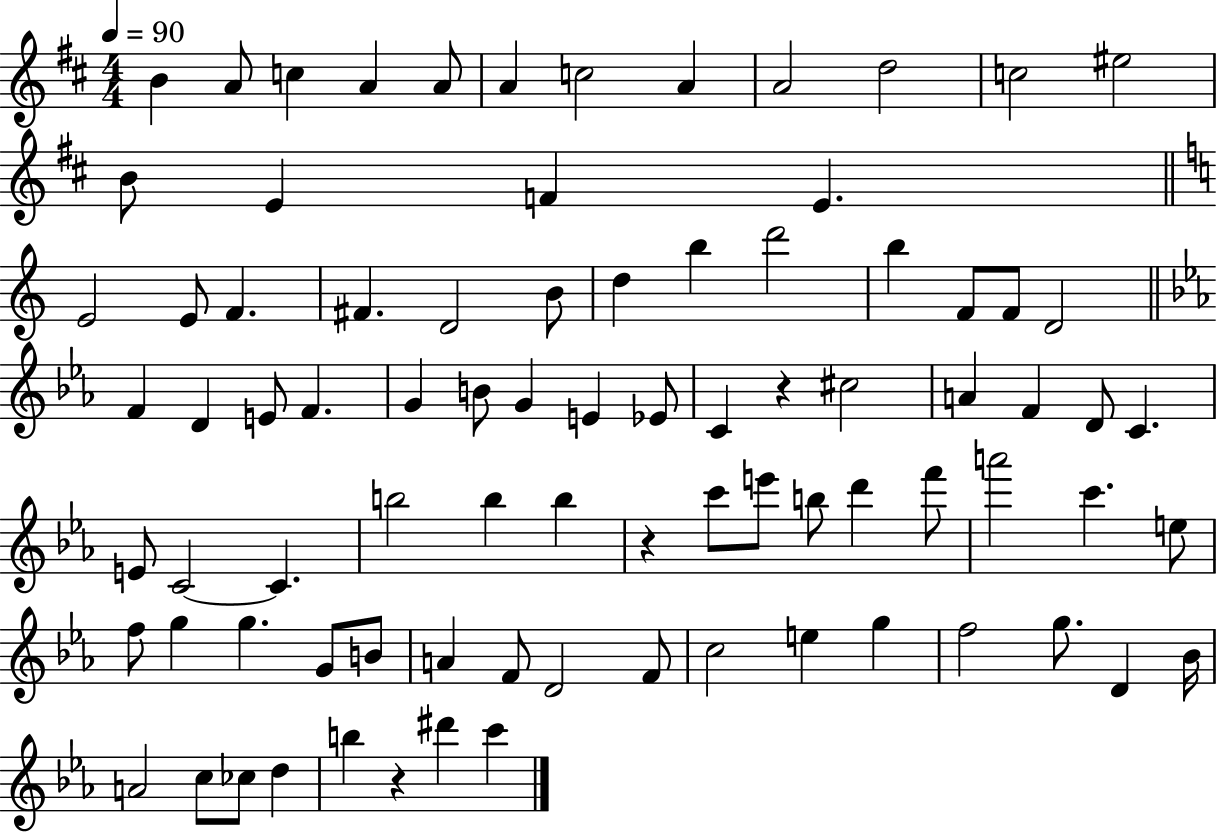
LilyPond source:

{
  \clef treble
  \numericTimeSignature
  \time 4/4
  \key d \major
  \tempo 4 = 90
  b'4 a'8 c''4 a'4 a'8 | a'4 c''2 a'4 | a'2 d''2 | c''2 eis''2 | \break b'8 e'4 f'4 e'4. | \bar "||" \break \key c \major e'2 e'8 f'4. | fis'4. d'2 b'8 | d''4 b''4 d'''2 | b''4 f'8 f'8 d'2 | \break \bar "||" \break \key ees \major f'4 d'4 e'8 f'4. | g'4 b'8 g'4 e'4 ees'8 | c'4 r4 cis''2 | a'4 f'4 d'8 c'4. | \break e'8 c'2~ c'4. | b''2 b''4 b''4 | r4 c'''8 e'''8 b''8 d'''4 f'''8 | a'''2 c'''4. e''8 | \break f''8 g''4 g''4. g'8 b'8 | a'4 f'8 d'2 f'8 | c''2 e''4 g''4 | f''2 g''8. d'4 bes'16 | \break a'2 c''8 ces''8 d''4 | b''4 r4 dis'''4 c'''4 | \bar "|."
}